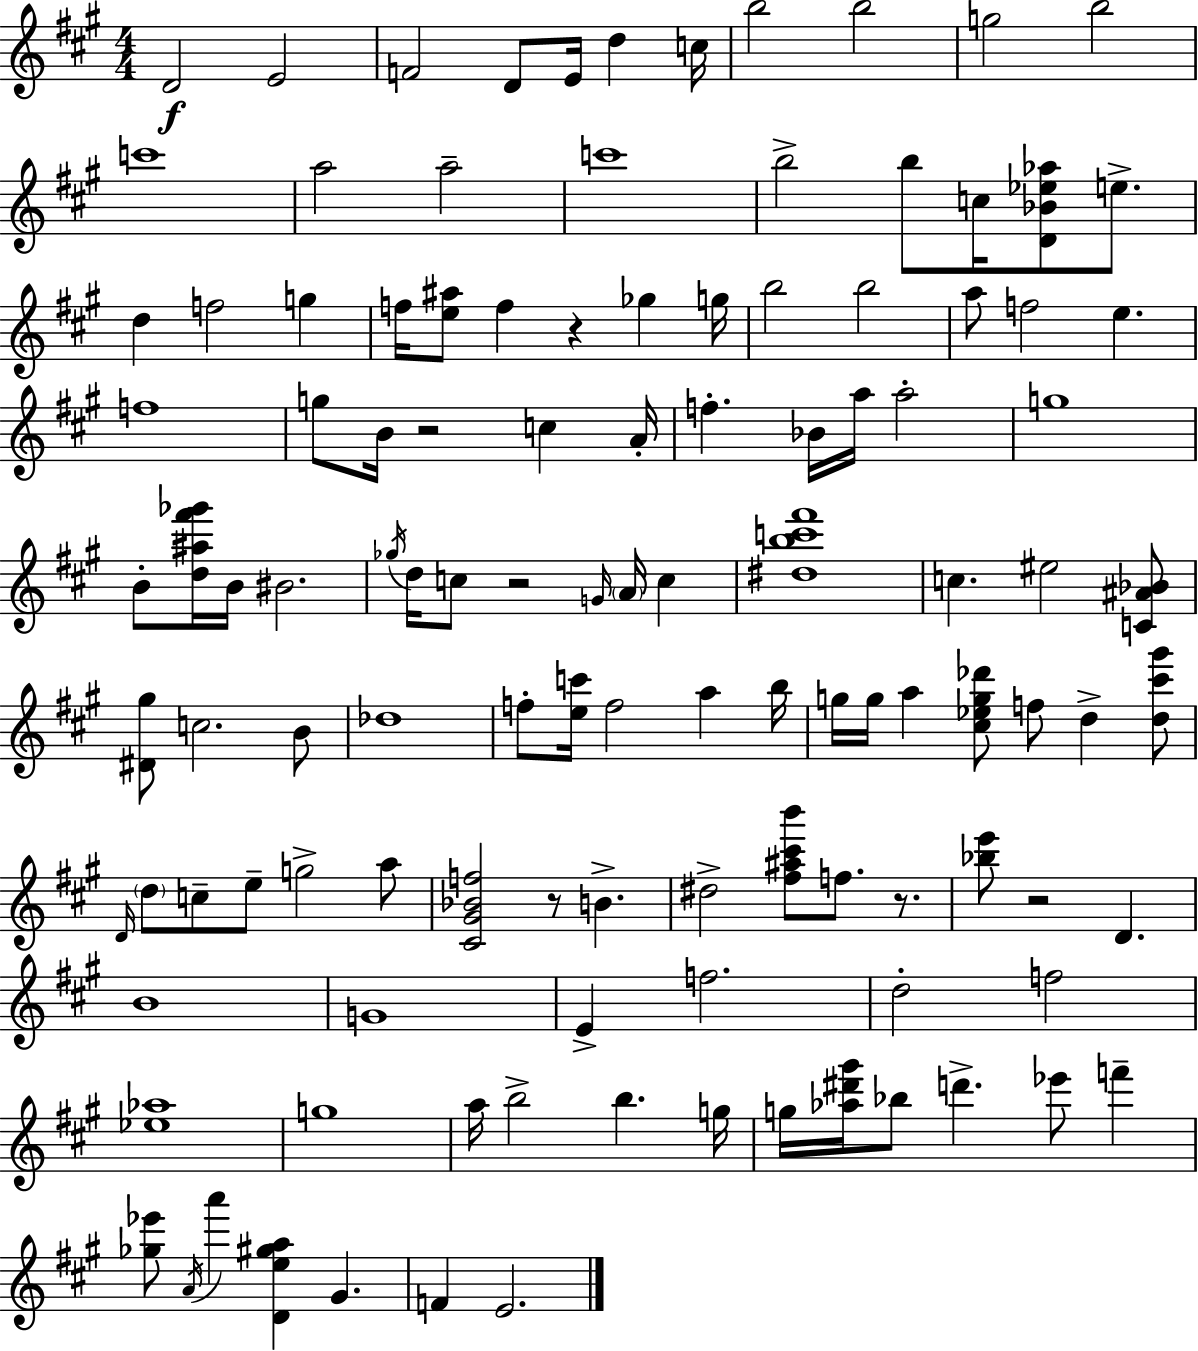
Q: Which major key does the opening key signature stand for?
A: A major